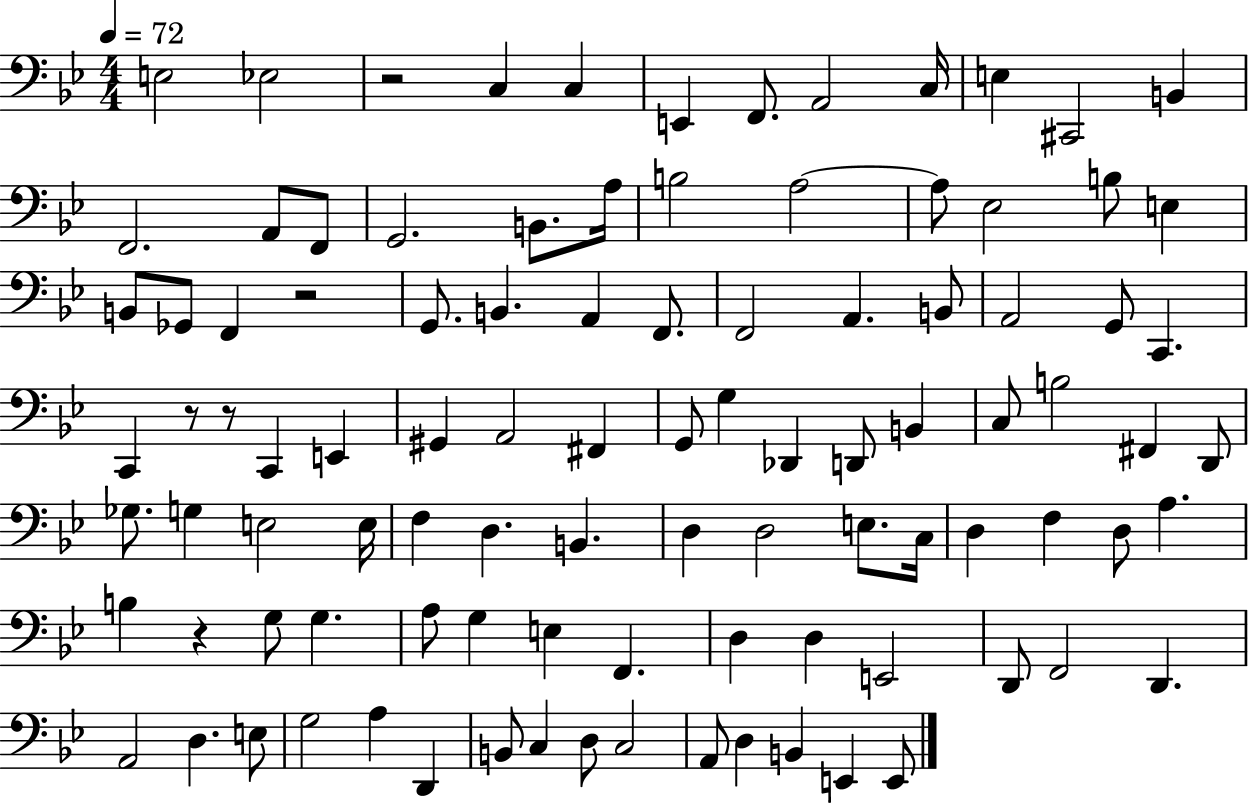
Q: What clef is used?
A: bass